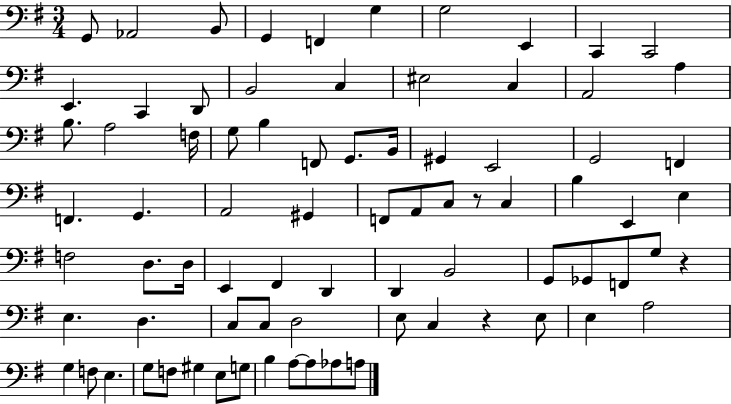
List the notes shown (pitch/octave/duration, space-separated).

G2/e Ab2/h B2/e G2/q F2/q G3/q G3/h E2/q C2/q C2/h E2/q. C2/q D2/e B2/h C3/q E#3/h C3/q A2/h A3/q B3/e. A3/h F3/s G3/e B3/q F2/e G2/e. B2/s G#2/q E2/h G2/h F2/q F2/q. G2/q. A2/h G#2/q F2/e A2/e C3/e R/e C3/q B3/q E2/q E3/q F3/h D3/e. D3/s E2/q F#2/q D2/q D2/q B2/h G2/e Gb2/e F2/e G3/e R/q E3/q. D3/q. C3/e C3/e D3/h E3/e C3/q R/q E3/e E3/q A3/h G3/q F3/e E3/q. G3/e F3/e G#3/q E3/e G3/e B3/q A3/e A3/e Ab3/e A3/e